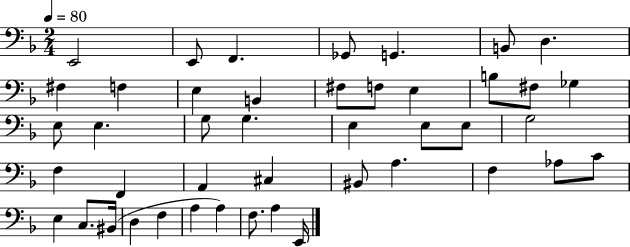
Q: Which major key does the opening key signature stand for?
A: F major